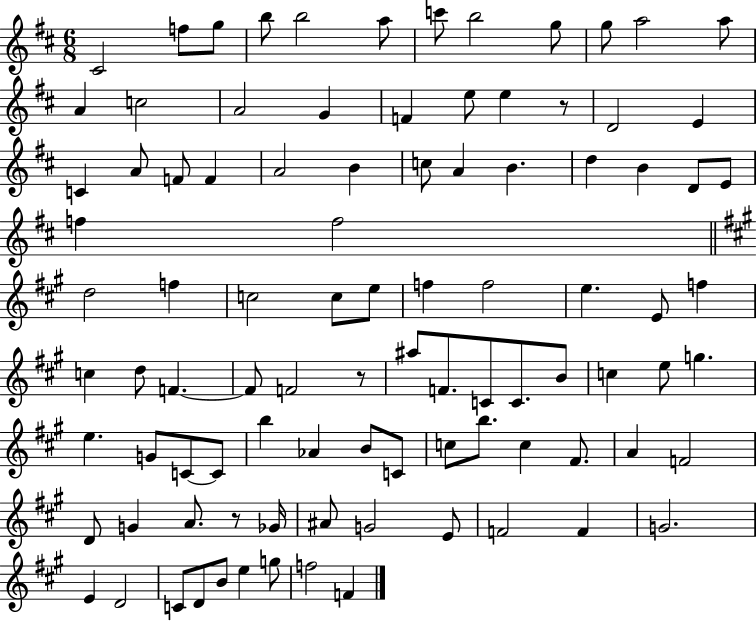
{
  \clef treble
  \numericTimeSignature
  \time 6/8
  \key d \major
  cis'2 f''8 g''8 | b''8 b''2 a''8 | c'''8 b''2 g''8 | g''8 a''2 a''8 | \break a'4 c''2 | a'2 g'4 | f'4 e''8 e''4 r8 | d'2 e'4 | \break c'4 a'8 f'8 f'4 | a'2 b'4 | c''8 a'4 b'4. | d''4 b'4 d'8 e'8 | \break f''4 f''2 | \bar "||" \break \key a \major d''2 f''4 | c''2 c''8 e''8 | f''4 f''2 | e''4. e'8 f''4 | \break c''4 d''8 f'4.~ | f'8 f'2 r8 | ais''8 f'8. c'8 c'8. b'8 | c''4 e''8 g''4. | \break e''4. g'8 c'8~ c'8 | b''4 aes'4 b'8 c'8 | c''8 b''8. c''4 fis'8. | a'4 f'2 | \break d'8 g'4 a'8. r8 ges'16 | ais'8 g'2 e'8 | f'2 f'4 | g'2. | \break e'4 d'2 | c'8 d'8 b'8 e''4 g''8 | f''2 f'4 | \bar "|."
}